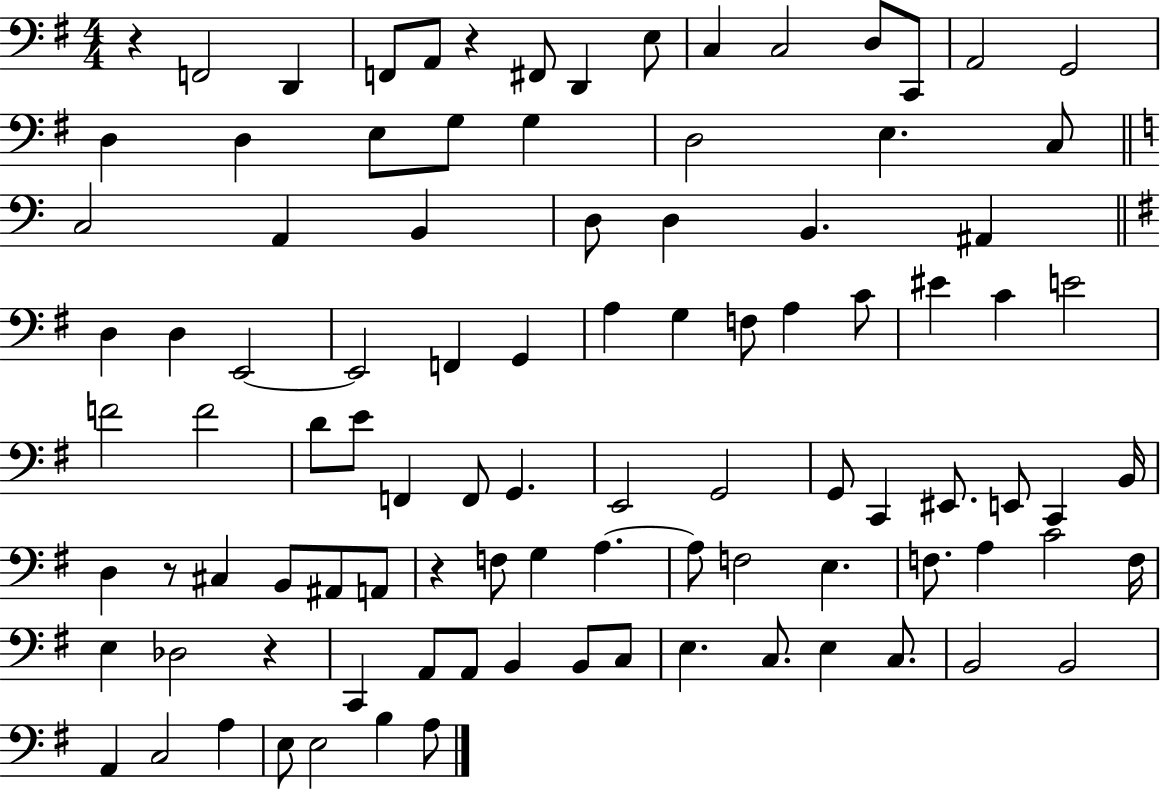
R/q F2/h D2/q F2/e A2/e R/q F#2/e D2/q E3/e C3/q C3/h D3/e C2/e A2/h G2/h D3/q D3/q E3/e G3/e G3/q D3/h E3/q. C3/e C3/h A2/q B2/q D3/e D3/q B2/q. A#2/q D3/q D3/q E2/h E2/h F2/q G2/q A3/q G3/q F3/e A3/q C4/e E#4/q C4/q E4/h F4/h F4/h D4/e E4/e F2/q F2/e G2/q. E2/h G2/h G2/e C2/q E#2/e. E2/e C2/q B2/s D3/q R/e C#3/q B2/e A#2/e A2/e R/q F3/e G3/q A3/q. A3/e F3/h E3/q. F3/e. A3/q C4/h F3/s E3/q Db3/h R/q C2/q A2/e A2/e B2/q B2/e C3/e E3/q. C3/e. E3/q C3/e. B2/h B2/h A2/q C3/h A3/q E3/e E3/h B3/q A3/e